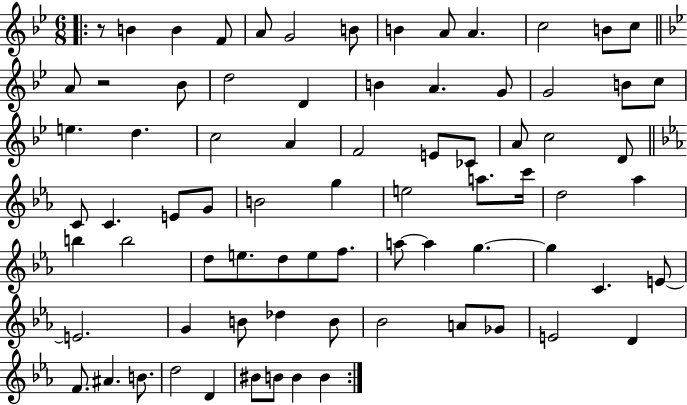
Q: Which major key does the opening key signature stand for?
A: Bb major